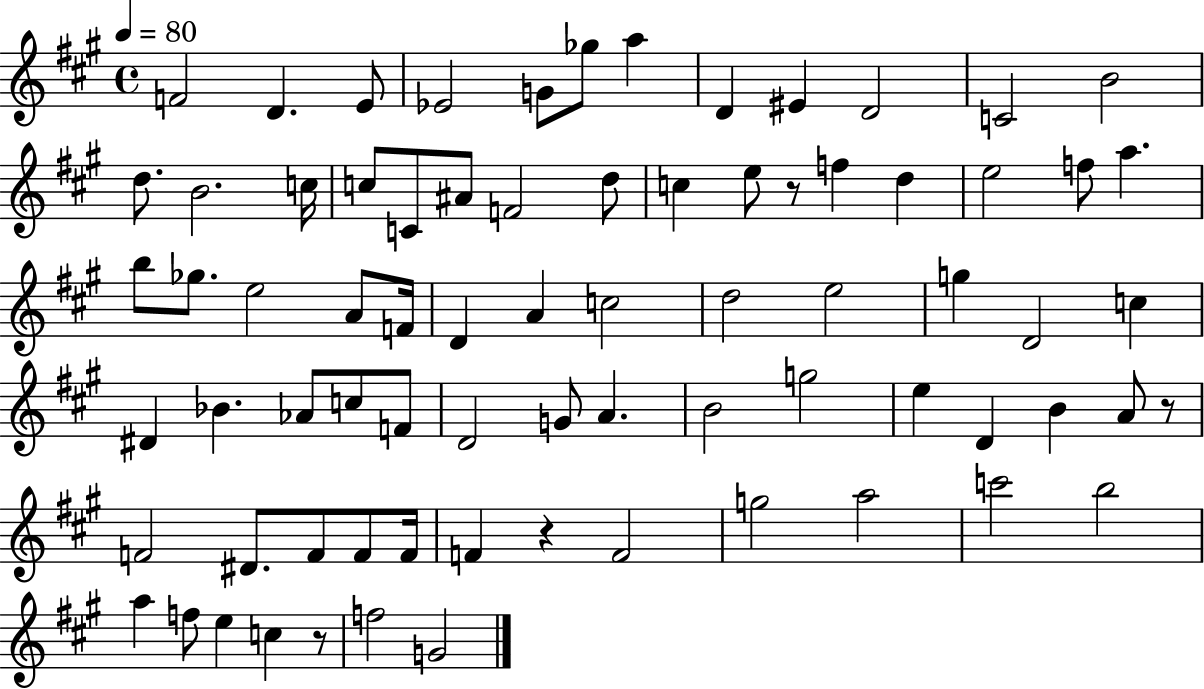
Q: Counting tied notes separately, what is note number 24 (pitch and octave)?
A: D5